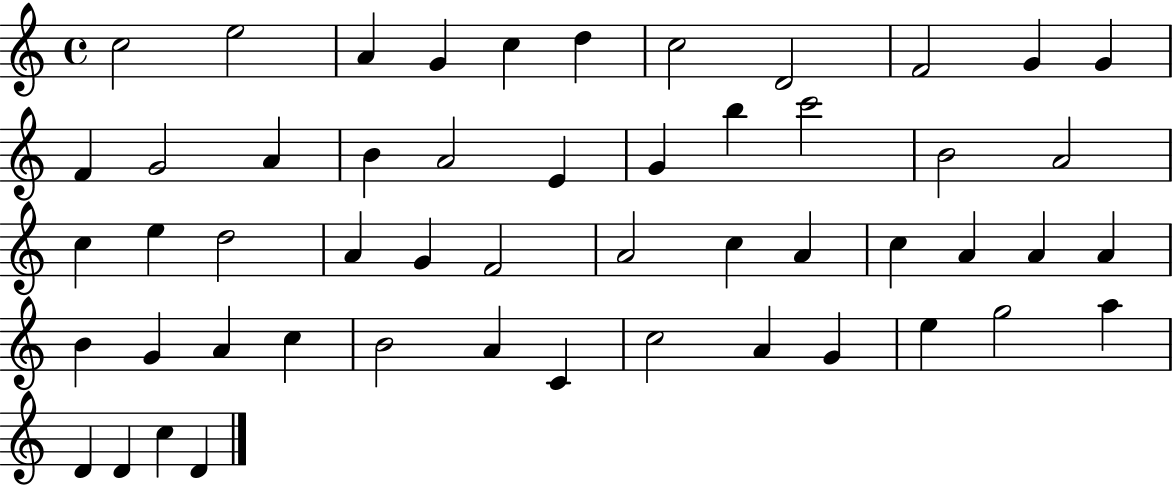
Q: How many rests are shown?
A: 0